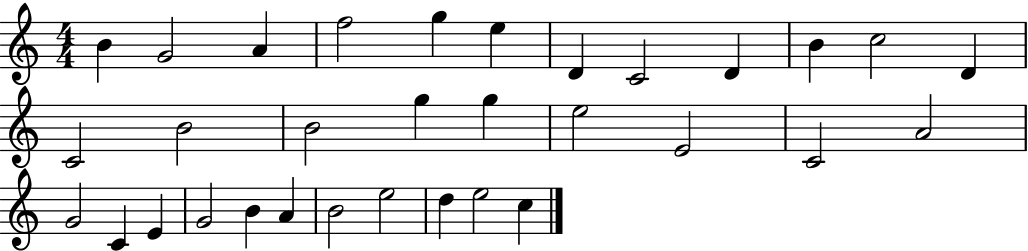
{
  \clef treble
  \numericTimeSignature
  \time 4/4
  \key c \major
  b'4 g'2 a'4 | f''2 g''4 e''4 | d'4 c'2 d'4 | b'4 c''2 d'4 | \break c'2 b'2 | b'2 g''4 g''4 | e''2 e'2 | c'2 a'2 | \break g'2 c'4 e'4 | g'2 b'4 a'4 | b'2 e''2 | d''4 e''2 c''4 | \break \bar "|."
}